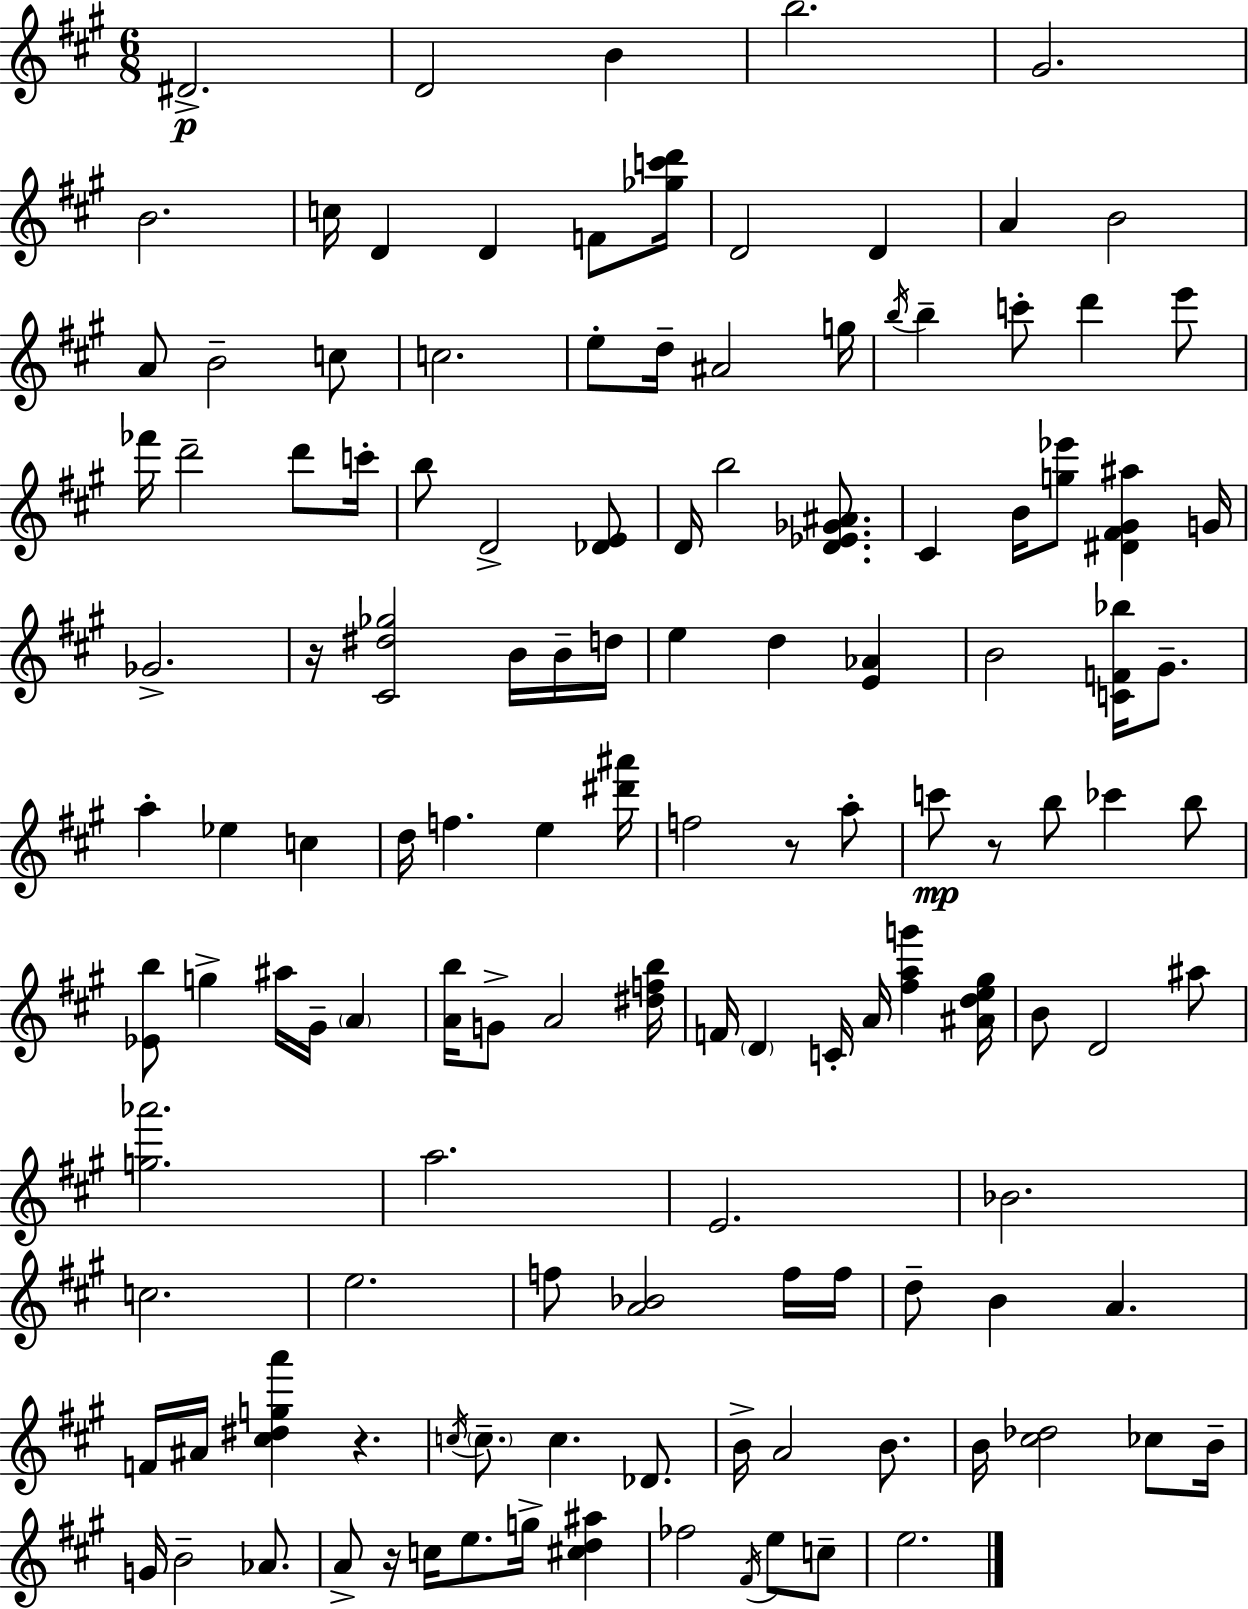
D#4/h. D4/h B4/q B5/h. G#4/h. B4/h. C5/s D4/q D4/q F4/e [Gb5,C6,D6]/s D4/h D4/q A4/q B4/h A4/e B4/h C5/e C5/h. E5/e D5/s A#4/h G5/s {B5/s} B5/q C6/e D6/q E6/e Fb6/s D6/h D6/e C6/s B5/e D4/h [Db4,E4]/e D4/s B5/h [D4,Eb4,Gb4,A#4]/e. C#4/q B4/s [G5,Eb6]/e [D#4,F#4,G#4,A#5]/q G4/s Gb4/h. R/s [C#4,D#5,Gb5]/h B4/s B4/s D5/s E5/q D5/q [E4,Ab4]/q B4/h [C4,F4,Bb5]/s G#4/e. A5/q Eb5/q C5/q D5/s F5/q. E5/q [D#6,A#6]/s F5/h R/e A5/e C6/e R/e B5/e Cb6/q B5/e [Eb4,B5]/e G5/q A#5/s G#4/s A4/q [A4,B5]/s G4/e A4/h [D#5,F5,B5]/s F4/s D4/q C4/s A4/s [F#5,A5,G6]/q [A#4,D5,E5,G#5]/s B4/e D4/h A#5/e [G5,Ab6]/h. A5/h. E4/h. Bb4/h. C5/h. E5/h. F5/e [A4,Bb4]/h F5/s F5/s D5/e B4/q A4/q. F4/s A#4/s [C#5,D#5,G5,A6]/q R/q. {C5/s} C5/e. C5/q. Db4/e. B4/s A4/h B4/e. B4/s [C#5,Db5]/h Cb5/e B4/s G4/s B4/h Ab4/e. A4/e R/s C5/s E5/e. G5/s [C#5,D5,A#5]/q Fb5/h {F#4/s} E5/e C5/e E5/h.